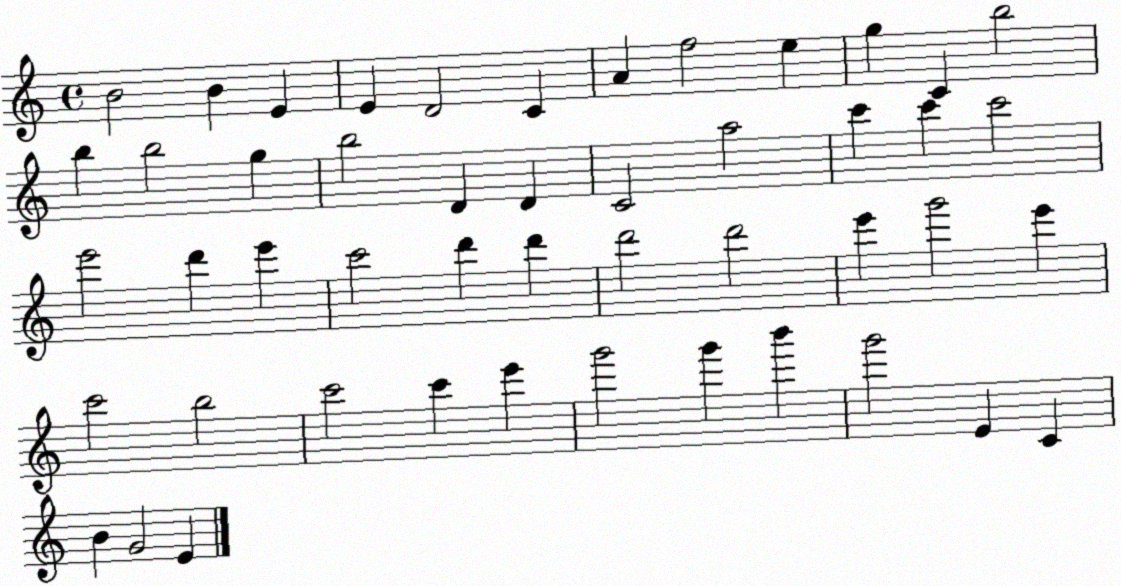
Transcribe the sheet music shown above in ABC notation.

X:1
T:
M:C
L:1/8
K:C
B4 B2 E2 | E2 D4 C2 | A2 f4 e2 | g2 C2 b4 |
b2 b4 g2 | b4 D2 D2 | C4 a4 | c'2 c'2 c'4 |
e'4 d'2 e'2 | c'4 d'2 d'2 | d'4 d'4 | e'2 g'4 e'2 |
c'4 b4 | c'4 c'2 e'2 | g'4 g'2 b'2 | g'4 E2 C2 |
B2 G4 E2 |]